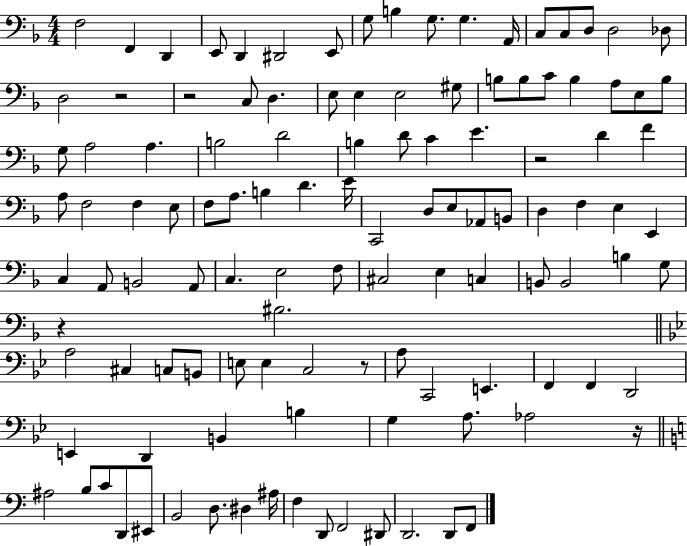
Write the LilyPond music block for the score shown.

{
  \clef bass
  \numericTimeSignature
  \time 4/4
  \key f \major
  f2 f,4 d,4 | e,8 d,4 dis,2 e,8 | g8 b4 g8. g4. a,16 | c8 c8 d8 d2 des8 | \break d2 r2 | r2 c8 d4. | e8 e4 e2 gis8 | b8 b8 c'8 b4 a8 e8 b8 | \break g8 a2 a4. | b2 d'2 | b4 d'8 c'4 e'4. | r2 d'4 f'4 | \break a8 f2 f4 e8 | f8 a8. b4 d'4. e'16 | c,2 d8 e8 aes,8 b,8 | d4 f4 e4 e,4 | \break c4 a,8 b,2 a,8 | c4. e2 f8 | cis2 e4 c4 | b,8 b,2 b4 g8 | \break r4 bis2. | \bar "||" \break \key bes \major a2 cis4 c8 b,8 | e8 e4 c2 r8 | a8 c,2 e,4. | f,4 f,4 d,2 | \break e,4 d,4 b,4 b4 | g4 a8. aes2 r16 | \bar "||" \break \key c \major ais2 b8 c'8 d,8 eis,8 | b,2 d8. dis4 ais16 | f4 d,8 f,2 dis,8 | d,2. d,8 f,8 | \break \bar "|."
}